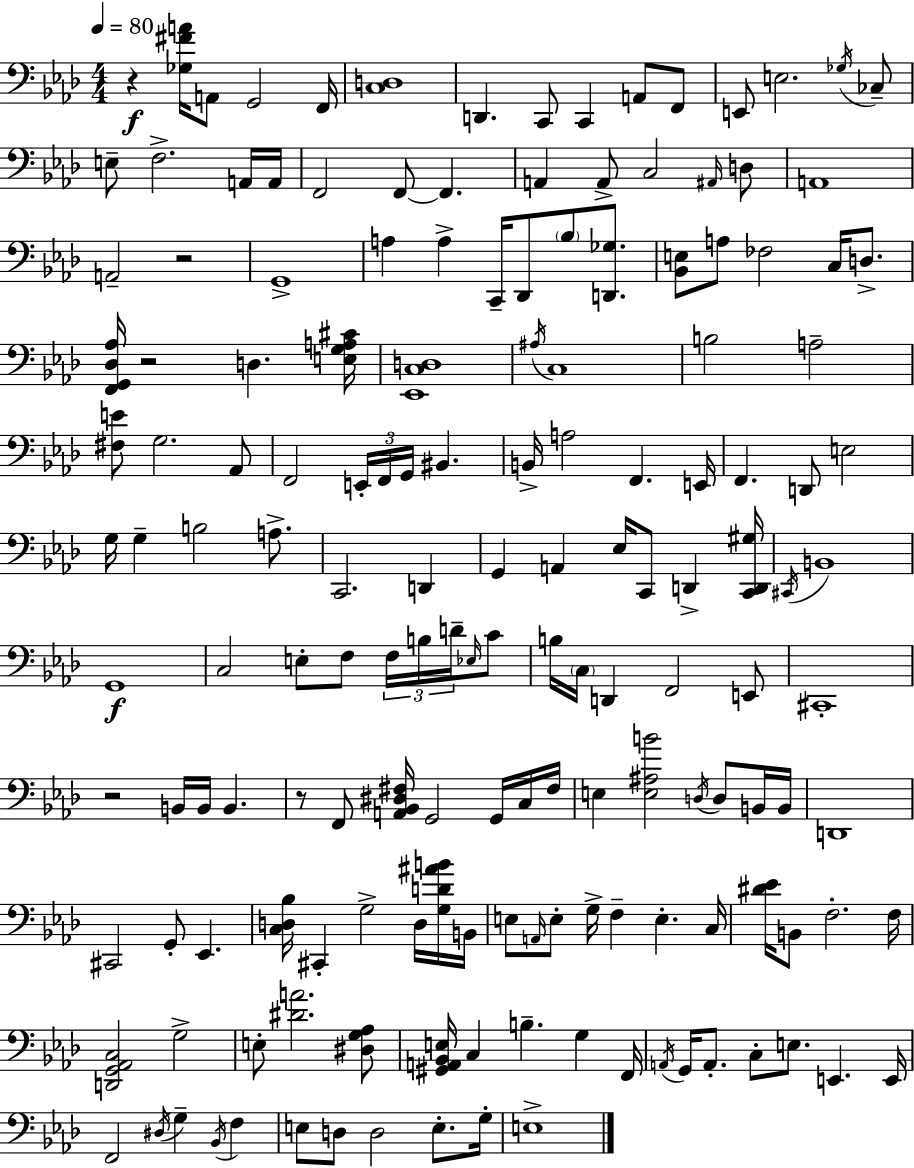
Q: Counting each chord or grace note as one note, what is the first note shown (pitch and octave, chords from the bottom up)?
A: [Gb3,F#4,A4]